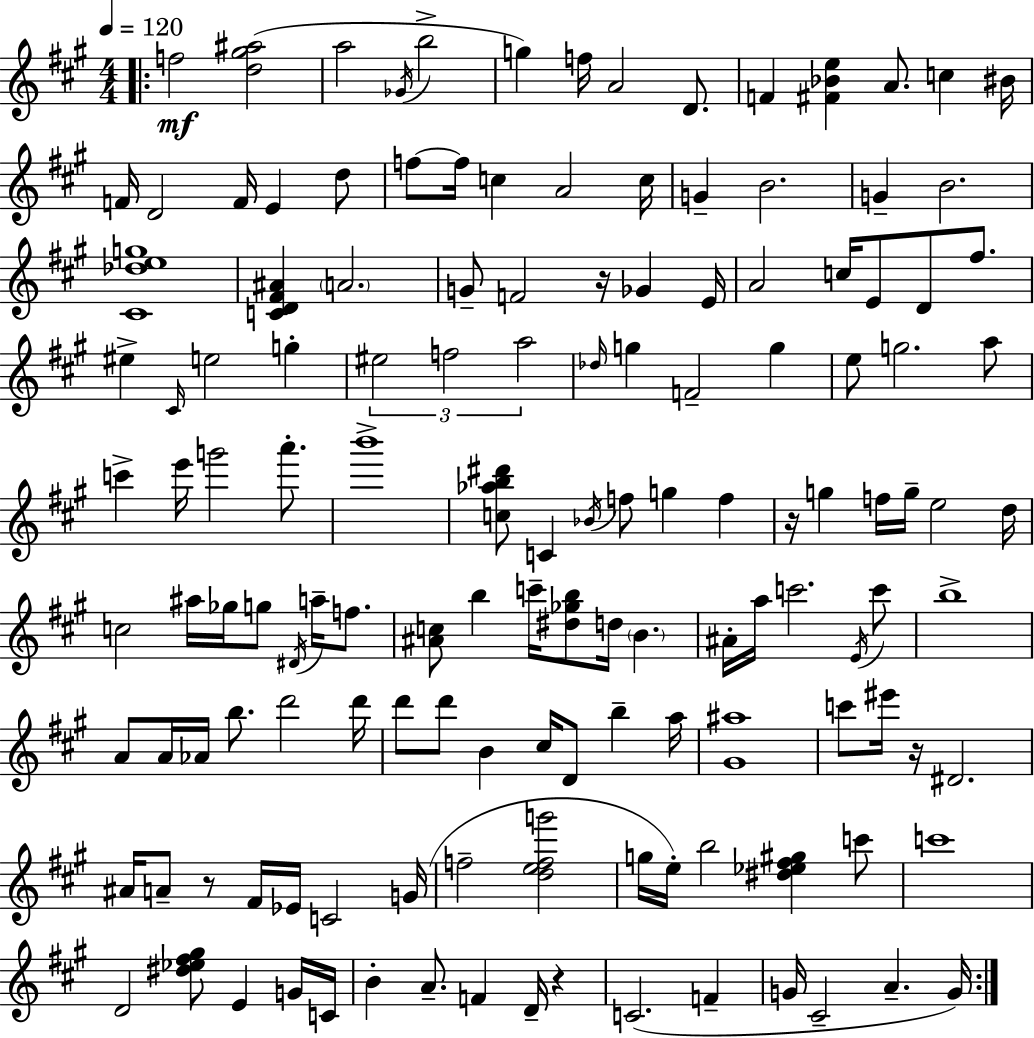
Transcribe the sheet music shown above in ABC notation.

X:1
T:
M:4/4
L:1/8
Q:1/4=120
K:A
|: !mf!=f4 ([dg^a]4 | a4 {/_G/2} !accent!b4 | =g2) =f/2 A4 D3/2 | =F2 [^F_Be]2 A3/2 =c2 ^B/2 |
=F/2 D4 =F/2 E2 d | =f- =f/2 =c2 A4 =c/2 | !tenuto!=G2 B6 | !tenuto!=G2 B6 |
[C_de=g]8 | [=CDF^A]2 =A6 | !tenuto!=G =F4 z/2 _G2 E/2 | A4 =c/2 E D f3/2 |
!accent!^e2 {C/2} =e4 .=g2 | (3^e4 =f4 a4 | {_d/2} =g2 !tenuto!=F4 =g2 | e =g6 a |
!accent!=c'2 e'/2 =g'4 .a'3/2 | !accent!b'8 | [=c_ab^d'] =C2 {/_B/2} =f =g2 =f2 | z/2 =g2 =f/2 !tenuto!=g/2 e4 d/2 |
=c4 ^a/2 _g/2 =g {/^D/2} !tenuto!=a/2 =f3/2 | [^A=c] b2 !tenuto!=c'/2 [^d_gb] =d/2 B3 | .^A/2 =a/2 =c'6 {/E/2} =c' | !accent!b8 |
A A/2 _A/2 b3/2 d'4 d'/2 | d' d' B2 c/2 D !tenuto!b2 a/2 | [G^a]8 | =c' ^e'/2 z/2 ^D6 |
^A/2 !tenuto!=A z F/2 _E/2 =C4 (=G/2 | !tenuto!=f4 [de=f=g']4 | =g/2 .e/2) b4 [^d_ef^g]2 =c' | =c'8 |
D4 [^d_efg] =E2 =G/2 =C/2 | .B2 !tenuto!A3/2 =F2 !tenuto!D/2 z2 | (=C6 !tenuto!=F2 | =G/2 !tenuto!C4 !tenuto!A3 =G/2) :|